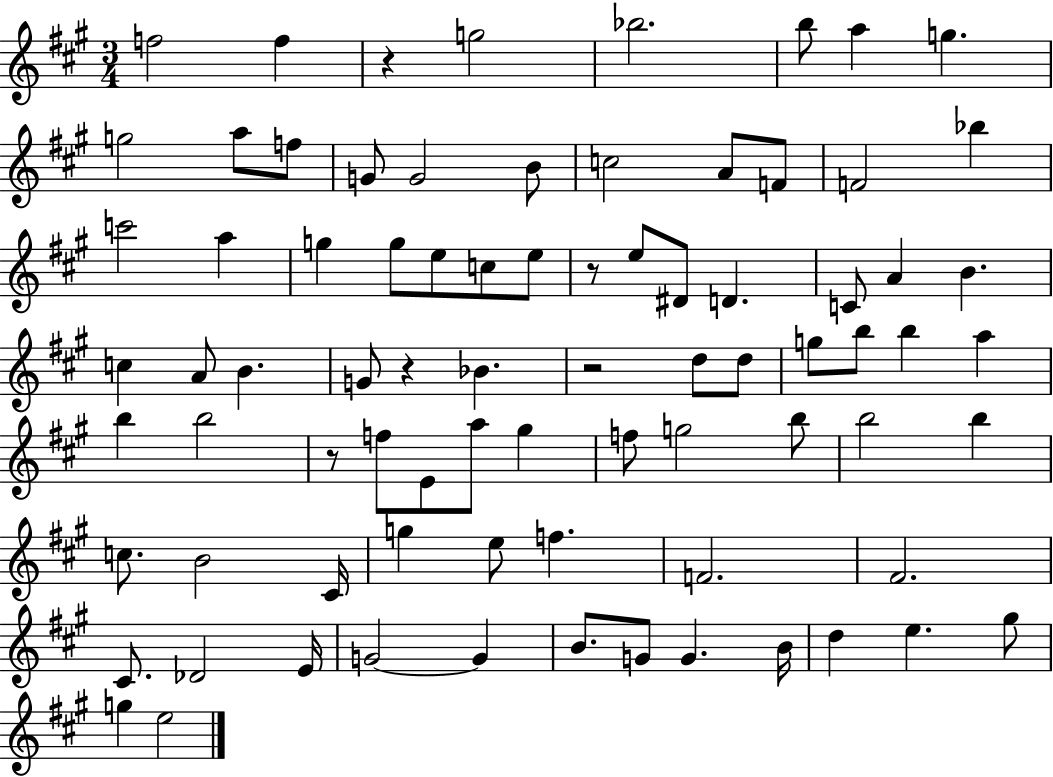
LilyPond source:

{
  \clef treble
  \numericTimeSignature
  \time 3/4
  \key a \major
  f''2 f''4 | r4 g''2 | bes''2. | b''8 a''4 g''4. | \break g''2 a''8 f''8 | g'8 g'2 b'8 | c''2 a'8 f'8 | f'2 bes''4 | \break c'''2 a''4 | g''4 g''8 e''8 c''8 e''8 | r8 e''8 dis'8 d'4. | c'8 a'4 b'4. | \break c''4 a'8 b'4. | g'8 r4 bes'4. | r2 d''8 d''8 | g''8 b''8 b''4 a''4 | \break b''4 b''2 | r8 f''8 e'8 a''8 gis''4 | f''8 g''2 b''8 | b''2 b''4 | \break c''8. b'2 cis'16 | g''4 e''8 f''4. | f'2. | fis'2. | \break cis'8. des'2 e'16 | g'2~ g'4 | b'8. g'8 g'4. b'16 | d''4 e''4. gis''8 | \break g''4 e''2 | \bar "|."
}